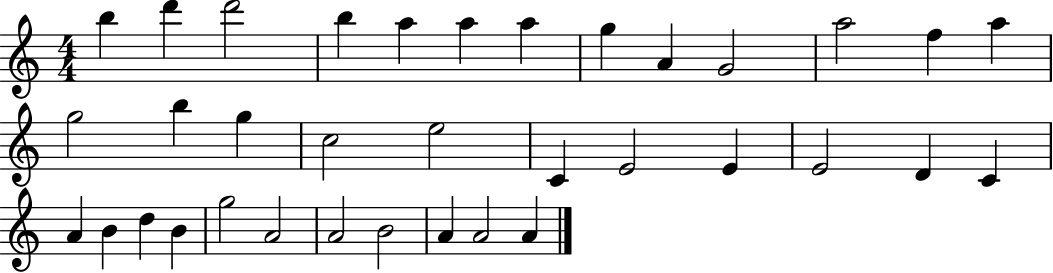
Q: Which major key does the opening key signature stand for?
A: C major